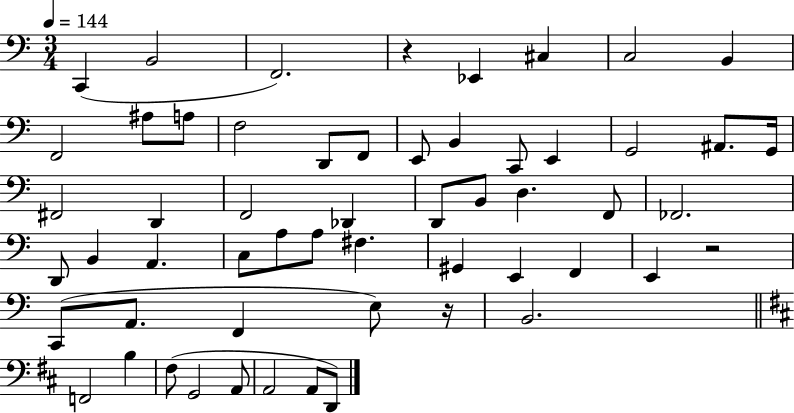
C2/q B2/h F2/h. R/q Eb2/q C#3/q C3/h B2/q F2/h A#3/e A3/e F3/h D2/e F2/e E2/e B2/q C2/e E2/q G2/h A#2/e. G2/s F#2/h D2/q F2/h Db2/q D2/e B2/e D3/q. F2/e Fb2/h. D2/e B2/q A2/q. C3/e A3/e A3/e F#3/q. G#2/q E2/q F2/q E2/q R/h C2/e A2/e. F2/q E3/e R/s B2/h. F2/h B3/q F#3/e G2/h A2/e A2/h A2/e D2/e